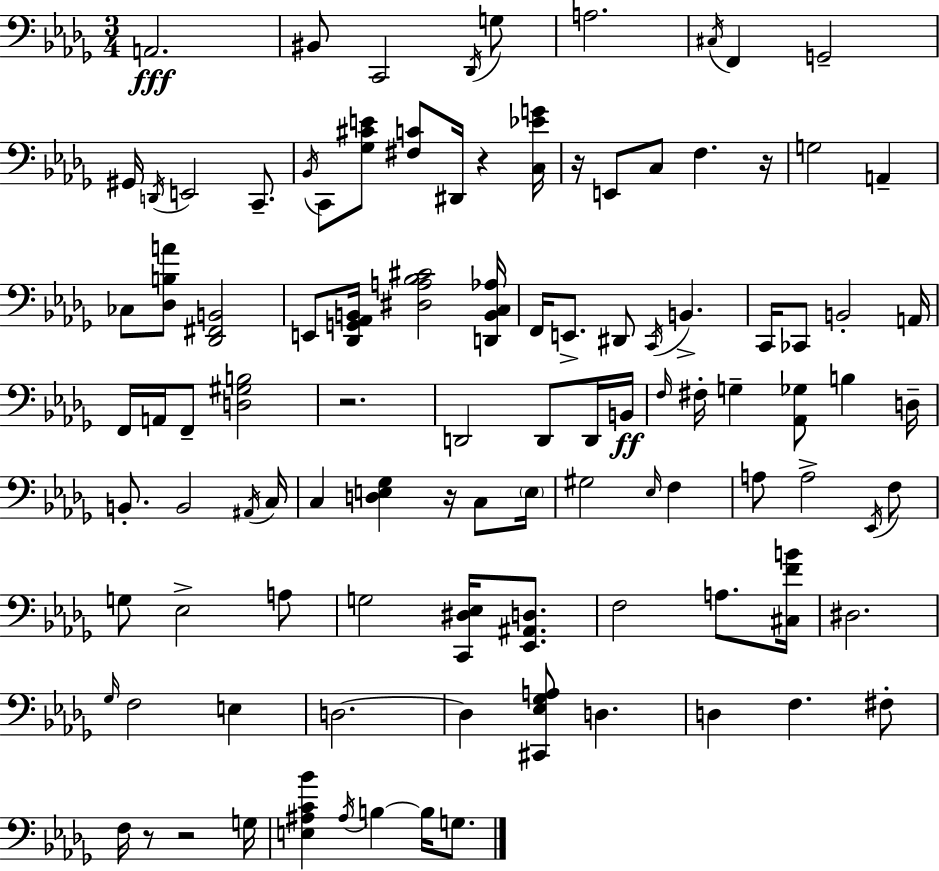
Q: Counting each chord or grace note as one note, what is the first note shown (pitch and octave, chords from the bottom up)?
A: A2